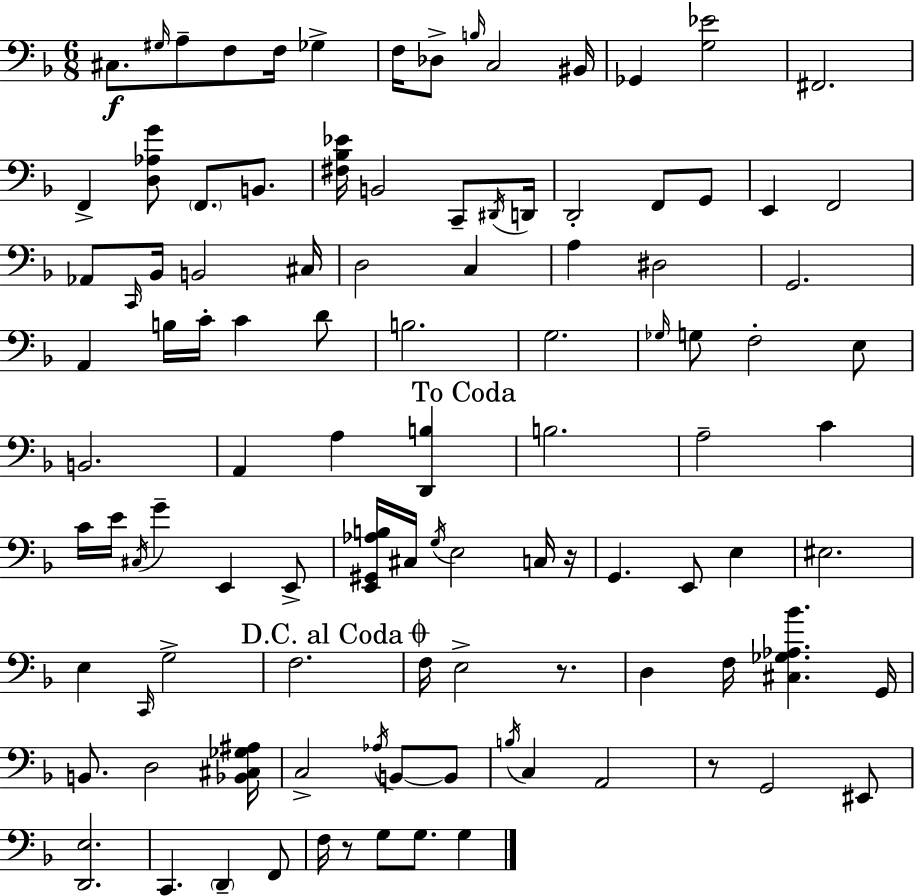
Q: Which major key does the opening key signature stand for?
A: F major